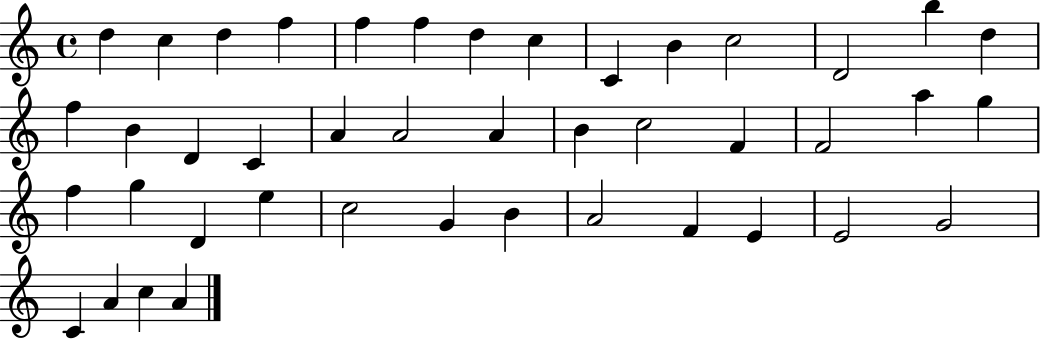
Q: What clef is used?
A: treble